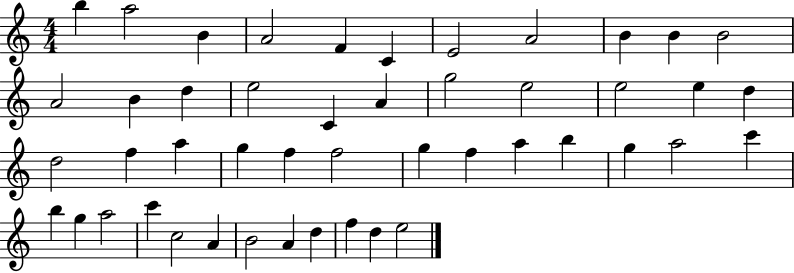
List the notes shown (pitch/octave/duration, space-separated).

B5/q A5/h B4/q A4/h F4/q C4/q E4/h A4/h B4/q B4/q B4/h A4/h B4/q D5/q E5/h C4/q A4/q G5/h E5/h E5/h E5/q D5/q D5/h F5/q A5/q G5/q F5/q F5/h G5/q F5/q A5/q B5/q G5/q A5/h C6/q B5/q G5/q A5/h C6/q C5/h A4/q B4/h A4/q D5/q F5/q D5/q E5/h